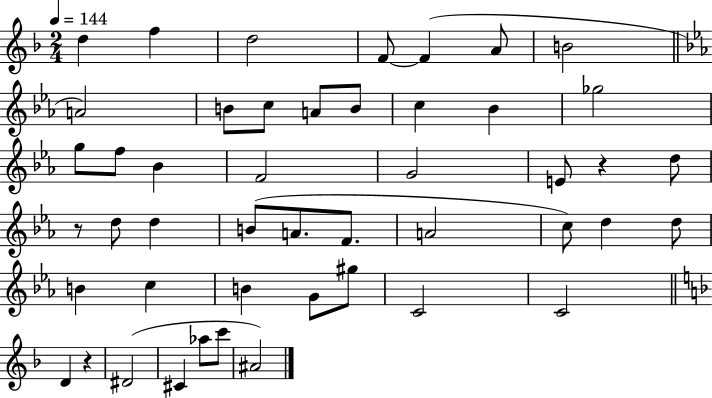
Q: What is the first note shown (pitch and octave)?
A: D5